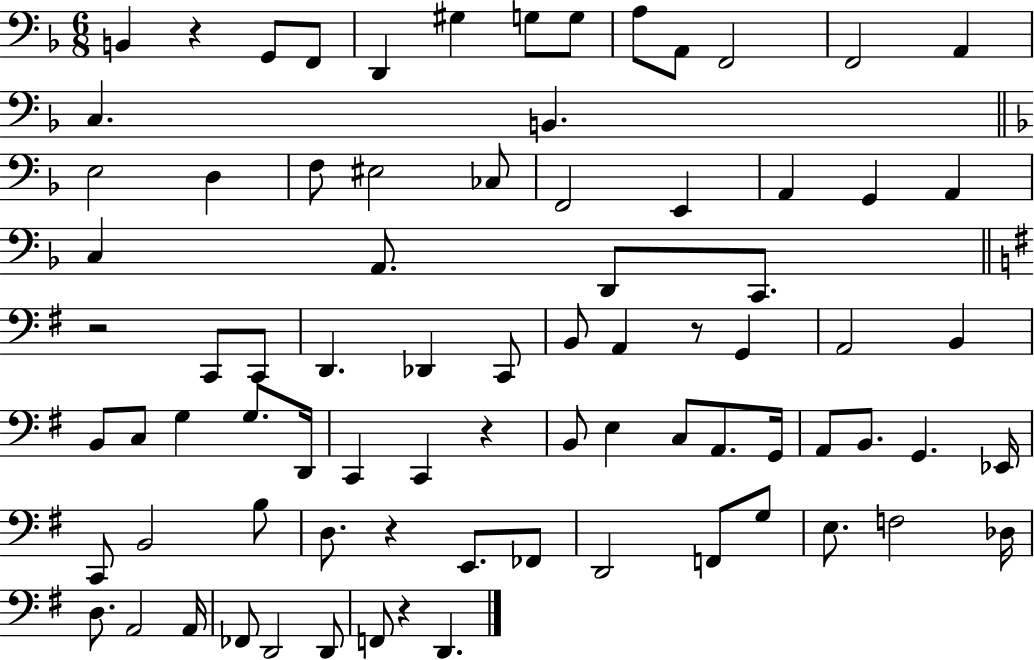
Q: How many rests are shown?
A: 6